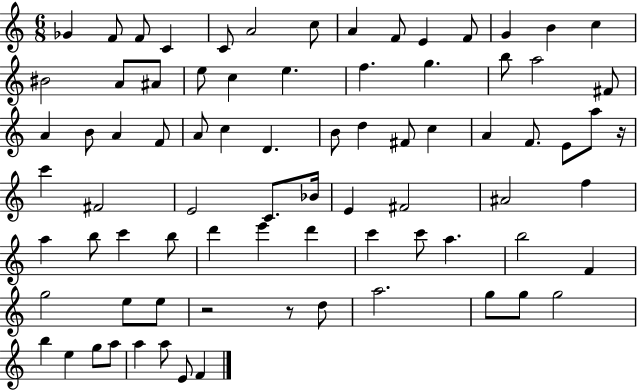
{
  \clef treble
  \numericTimeSignature
  \time 6/8
  \key c \major
  ges'4 f'8 f'8 c'4 | c'8 a'2 c''8 | a'4 f'8 e'4 f'8 | g'4 b'4 c''4 | \break bis'2 a'8 ais'8 | e''8 c''4 e''4. | f''4. g''4. | b''8 a''2 fis'8 | \break a'4 b'8 a'4 f'8 | a'8 c''4 d'4. | b'8 d''4 fis'8 c''4 | a'4 f'8. e'8 a''8 r16 | \break c'''4 fis'2 | e'2 c'8. bes'16 | e'4 fis'2 | ais'2 f''4 | \break a''4 b''8 c'''4 b''8 | d'''4 e'''4 d'''4 | c'''4 c'''8 a''4. | b''2 f'4 | \break g''2 e''8 e''8 | r2 r8 d''8 | a''2. | g''8 g''8 g''2 | \break b''4 e''4 g''8 a''8 | a''4 a''8 e'8 f'4 | \bar "|."
}